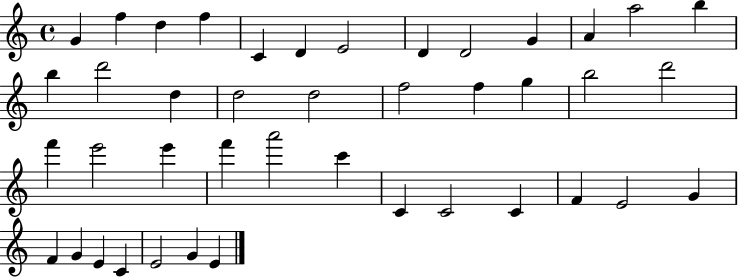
{
  \clef treble
  \time 4/4
  \defaultTimeSignature
  \key c \major
  g'4 f''4 d''4 f''4 | c'4 d'4 e'2 | d'4 d'2 g'4 | a'4 a''2 b''4 | \break b''4 d'''2 d''4 | d''2 d''2 | f''2 f''4 g''4 | b''2 d'''2 | \break f'''4 e'''2 e'''4 | f'''4 a'''2 c'''4 | c'4 c'2 c'4 | f'4 e'2 g'4 | \break f'4 g'4 e'4 c'4 | e'2 g'4 e'4 | \bar "|."
}